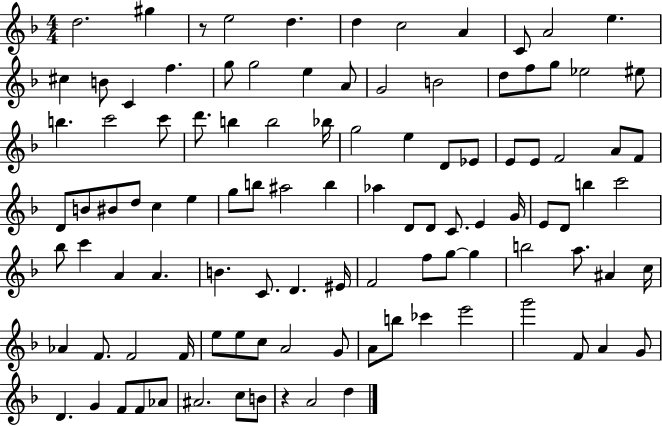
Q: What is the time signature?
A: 4/4